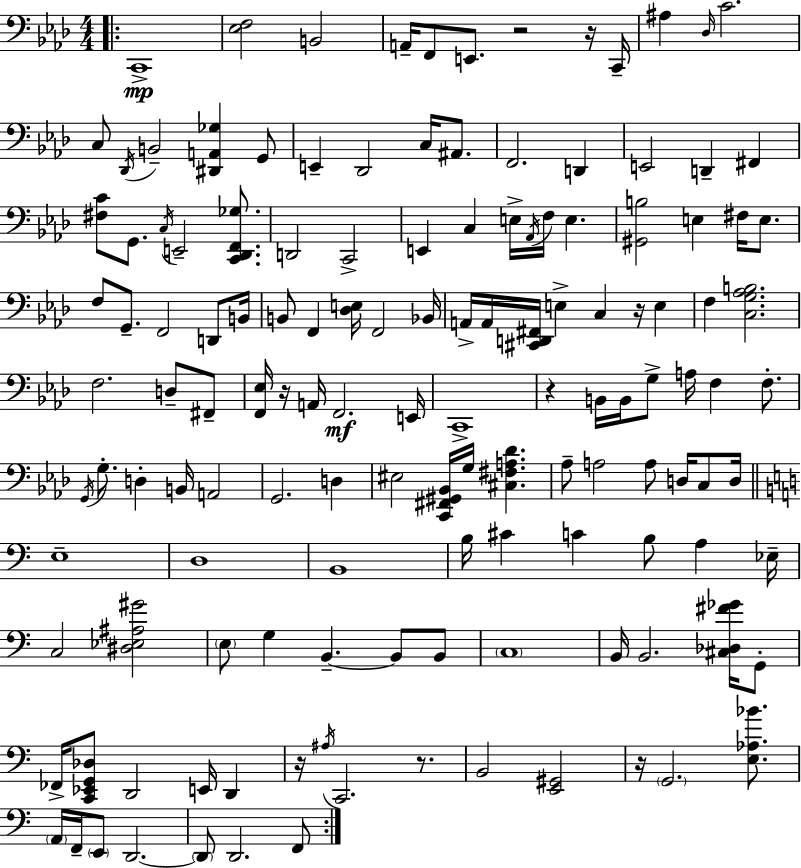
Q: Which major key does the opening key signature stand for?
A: Ab major